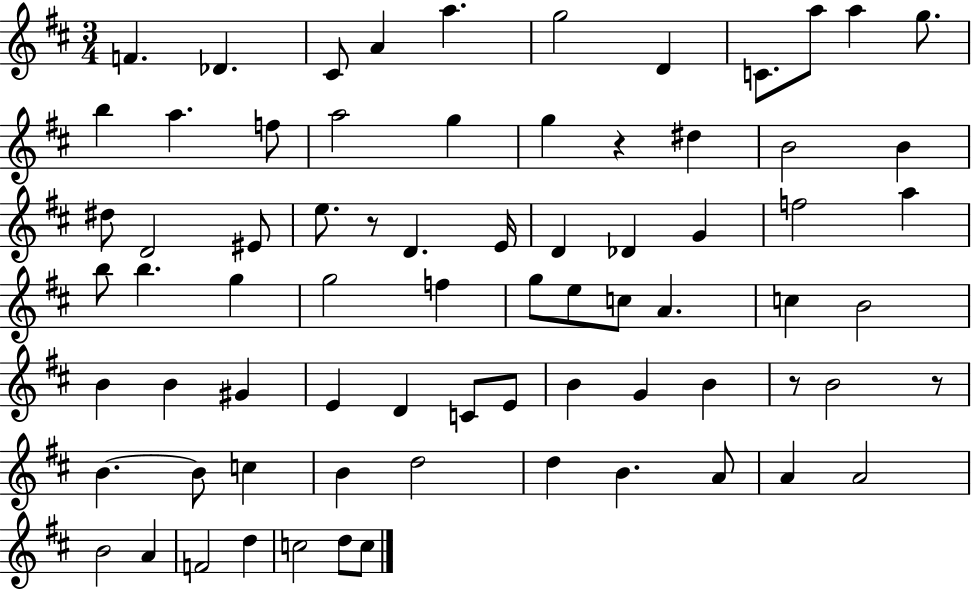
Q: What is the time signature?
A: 3/4